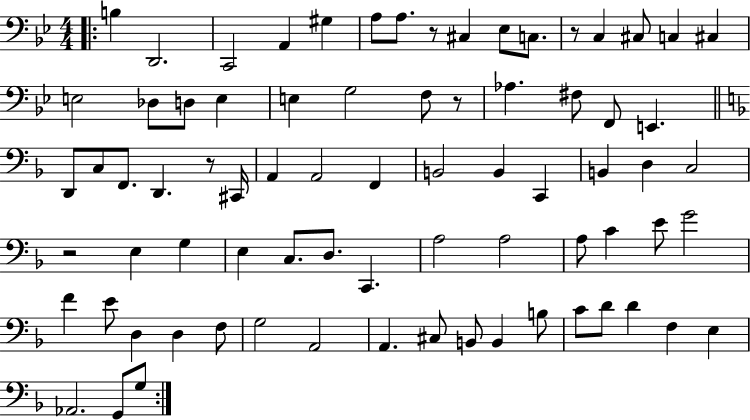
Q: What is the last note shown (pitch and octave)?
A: G3